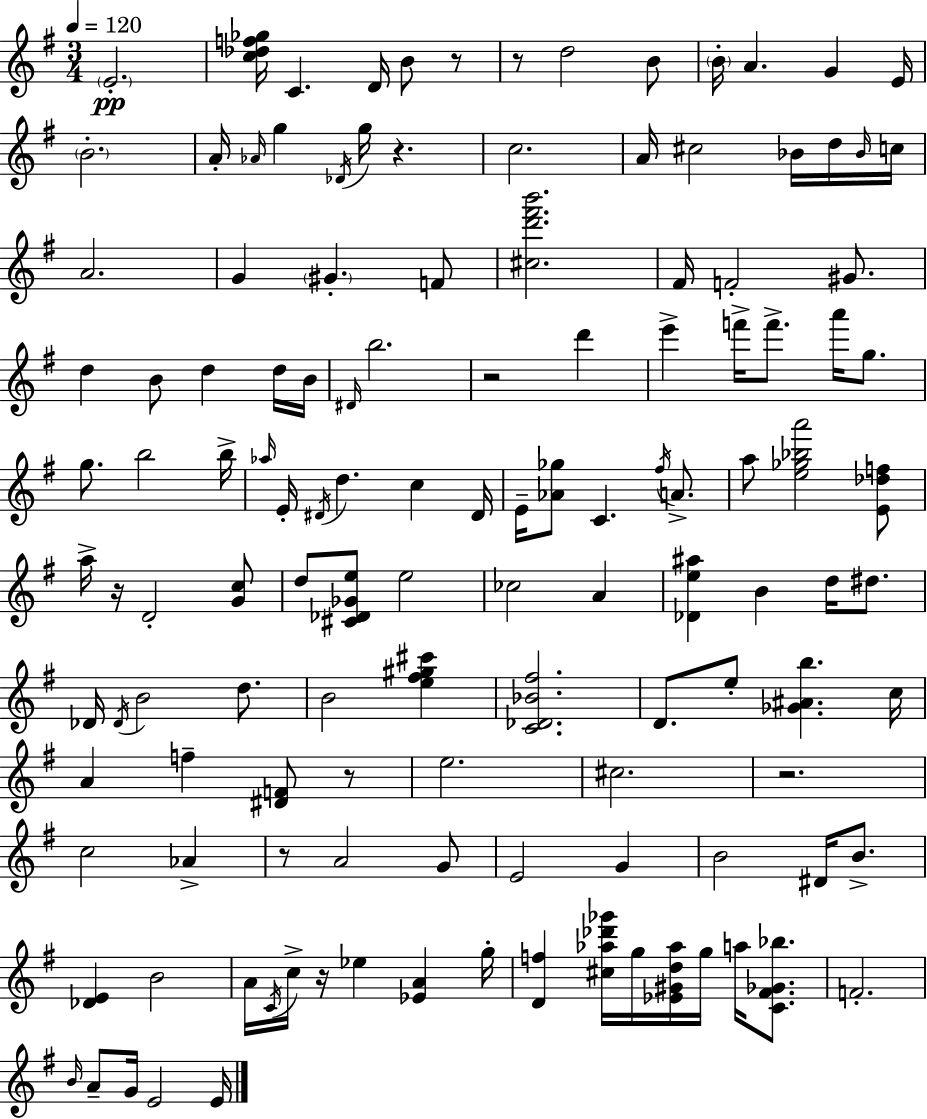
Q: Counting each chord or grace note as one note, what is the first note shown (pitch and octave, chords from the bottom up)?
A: E4